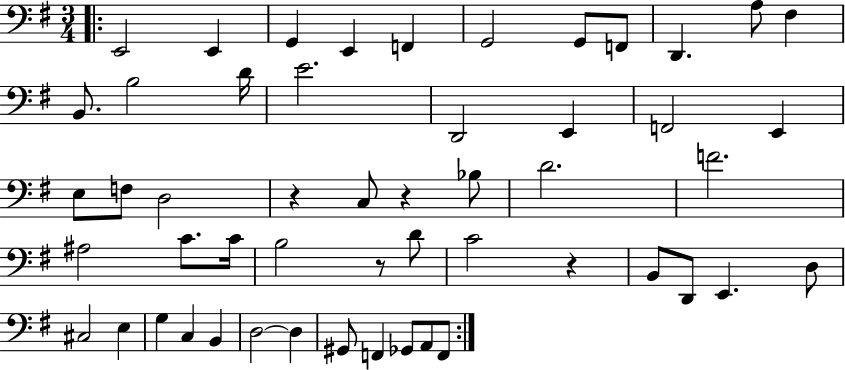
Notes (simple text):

E2/h E2/q G2/q E2/q F2/q G2/h G2/e F2/e D2/q. A3/e F#3/q B2/e. B3/h D4/s E4/h. D2/h E2/q F2/h E2/q E3/e F3/e D3/h R/q C3/e R/q Bb3/e D4/h. F4/h. A#3/h C4/e. C4/s B3/h R/e D4/e C4/h R/q B2/e D2/e E2/q. D3/e C#3/h E3/q G3/q C3/q B2/q D3/h D3/q G#2/e F2/q Gb2/e A2/e F2/e